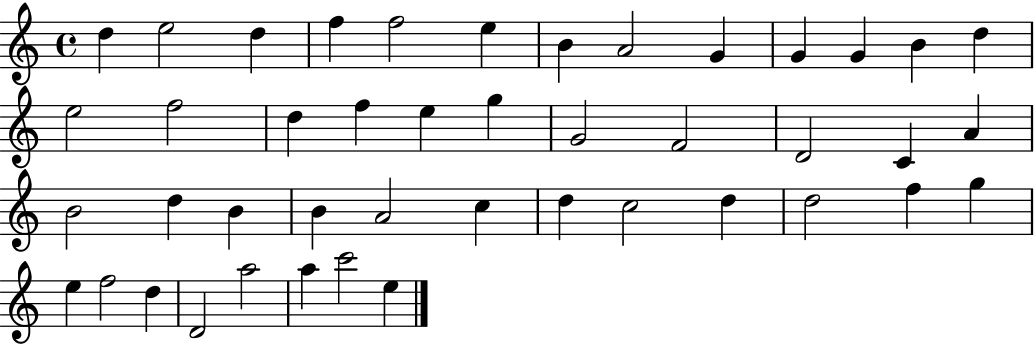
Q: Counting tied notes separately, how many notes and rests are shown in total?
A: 44